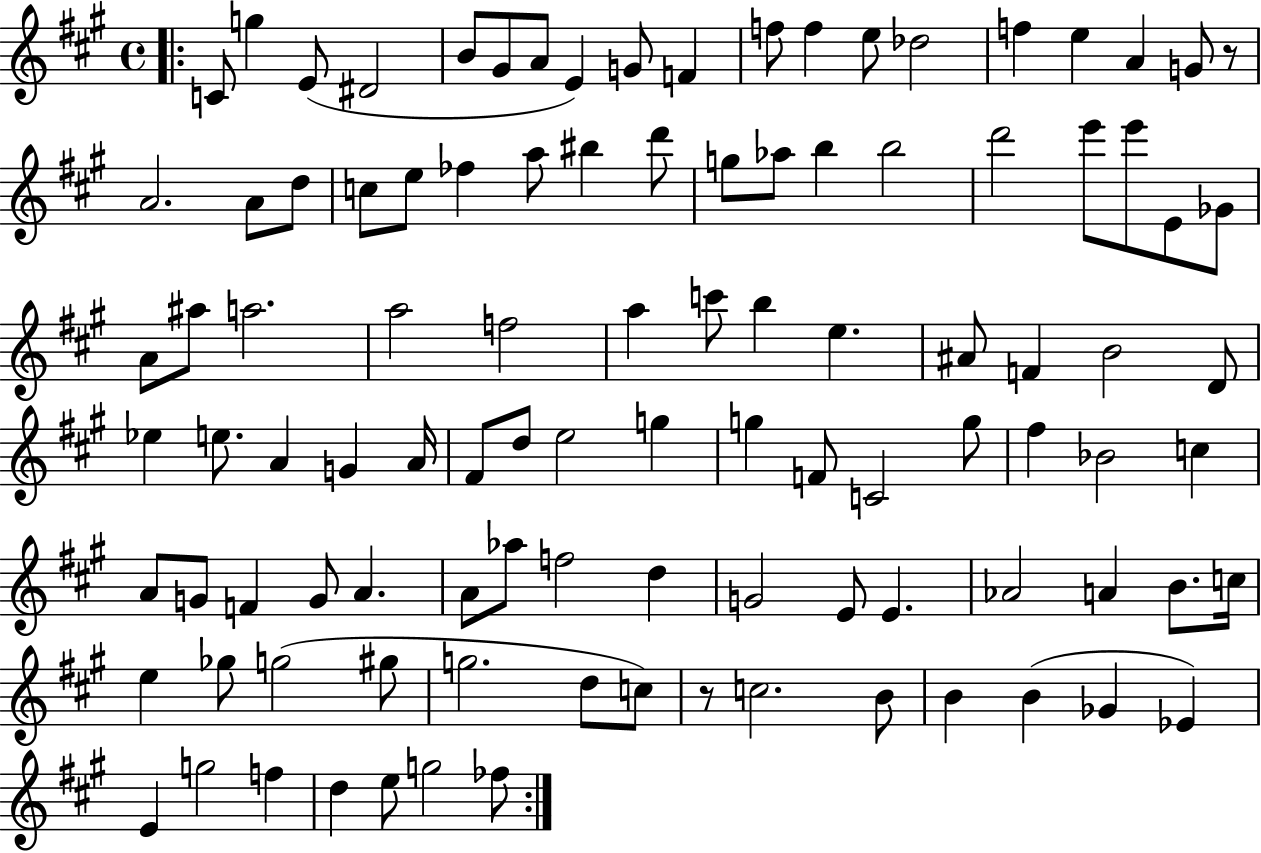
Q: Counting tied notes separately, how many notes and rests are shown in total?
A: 103